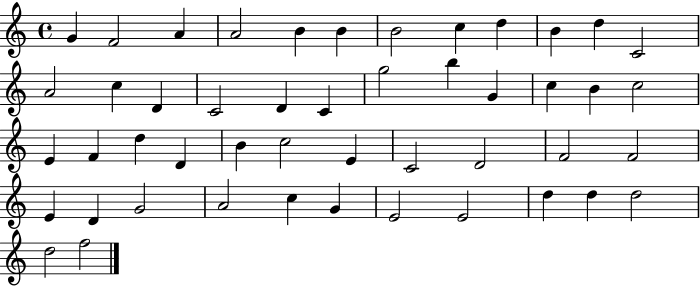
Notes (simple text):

G4/q F4/h A4/q A4/h B4/q B4/q B4/h C5/q D5/q B4/q D5/q C4/h A4/h C5/q D4/q C4/h D4/q C4/q G5/h B5/q G4/q C5/q B4/q C5/h E4/q F4/q D5/q D4/q B4/q C5/h E4/q C4/h D4/h F4/h F4/h E4/q D4/q G4/h A4/h C5/q G4/q E4/h E4/h D5/q D5/q D5/h D5/h F5/h